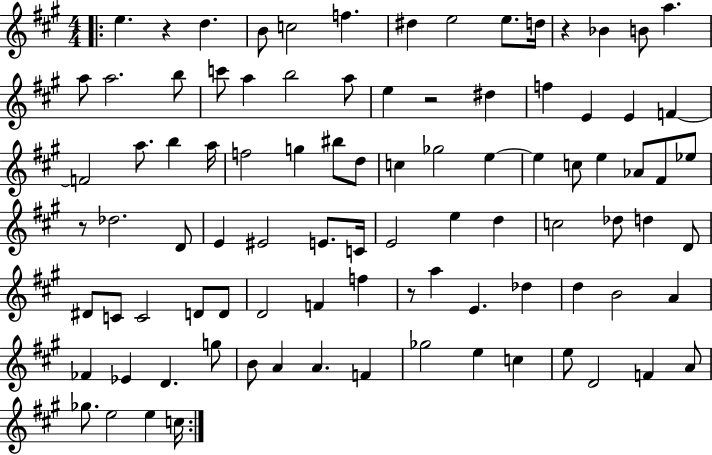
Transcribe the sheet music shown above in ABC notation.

X:1
T:
M:4/4
L:1/8
K:A
|: e3 z2 d3 | B =c4 =f3 | ^d2 e4 e3/2 =d/2 | z2 _B2 =B a3 |
a a6 b | =c' a2 b4 a | e2 z4 ^d2 | =f2 E2 E2 =F2- |
=F4 a3/2 b2 a/2 | =f4 =g2 ^b d | =c2 _g4 e2- | e2 =c e2 _A F _e |
z _d6 =D | E2 ^E4 =E3/2 =C/2 | E4 e2 d2 | =c4 _d =d2 =D |
^D =C =C4 =D =D | D4 =F2 =f2 | z a2 E3 _d2 | d2 B4 A2 |
_F2 _E2 D3 =g | B A2 A3 =F2 | _g4 e2 =c2 | e D4 =F2 A |
_g3/2 e4 e2 =c/2 :|